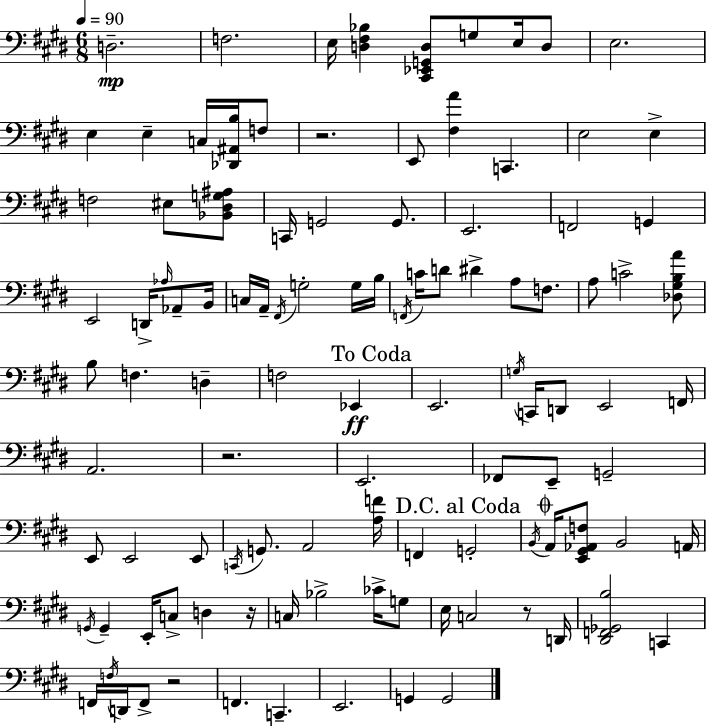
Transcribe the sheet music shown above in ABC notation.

X:1
T:
M:6/8
L:1/8
Q:1/4=90
K:E clef=bass
!mp!!tenuto!=D,6 | =F,6 | E,/2 [=D,F,_B,]2 [C,,_E,,=G,,=D,] =G, =E,/2 =D, | E,6 |
E,2 !tenuto!E,2 =C,/2 [_D,,^A,,B,]/2 =F, | z6 | E,, [F,A]2 =C,,3 | E,4 !accent!E,2 |
=F,4 ^E, [_B,,D,=G,^A,] | =C,,/2 =G,,4 =G,,3/2 | E,,6 | =F,,4 =G,,2 |
E,,4 !accent!=D,,/2 {_A,/2} !tenuto!_A,, B,,/2 | =C,/2 !tenuto!A,,/2 {/F,,/2} .=G,4 =G,/2 B,/2 | {/=F,,/2} =C/2 =D !accent!^D2 A, =F,3/2 | A, !accent!=C4 [_D,G,B,A] |
B, =F,3 !tenuto!=D,2 | =F,4 !ff!_E,,2 "^To Coda"| E,,6 | {/=G,/2} =C,,/2 =D,, E,,4 =F,,/2 |
A,,6 | z6 | E,,6 | _F,, !tenuto!E,, !tenuto!=G,,4 |
E,, E,,4 E,, | {/=C,,/2} =G,,3/2 A,,4 [A,=F]/2 | =F,,2 .=G,,4 "^D.C. al Coda"| {/B,,/2} !coda!A,,/2 [E,,G,,_A,,=F,] B,,4 =A,,/2 |
{/=G,,/2} !tenuto!=G,,2 .E,,/2 !accent!=C, =D,2 z/2 | =C,/2 !accent!_B,4 !accent!_C/2 =G, | E,/2 =C,4 z =D,,/2 | [D,,=F,,_G,,B,]4 =C,,2 |
=F,,/2 {/=F,/2} =D,,/2 !accent!=F,, z4 | =F,,3 !tenuto!=C,,3 | E,,6 | =G,,2 =G,,4 |]